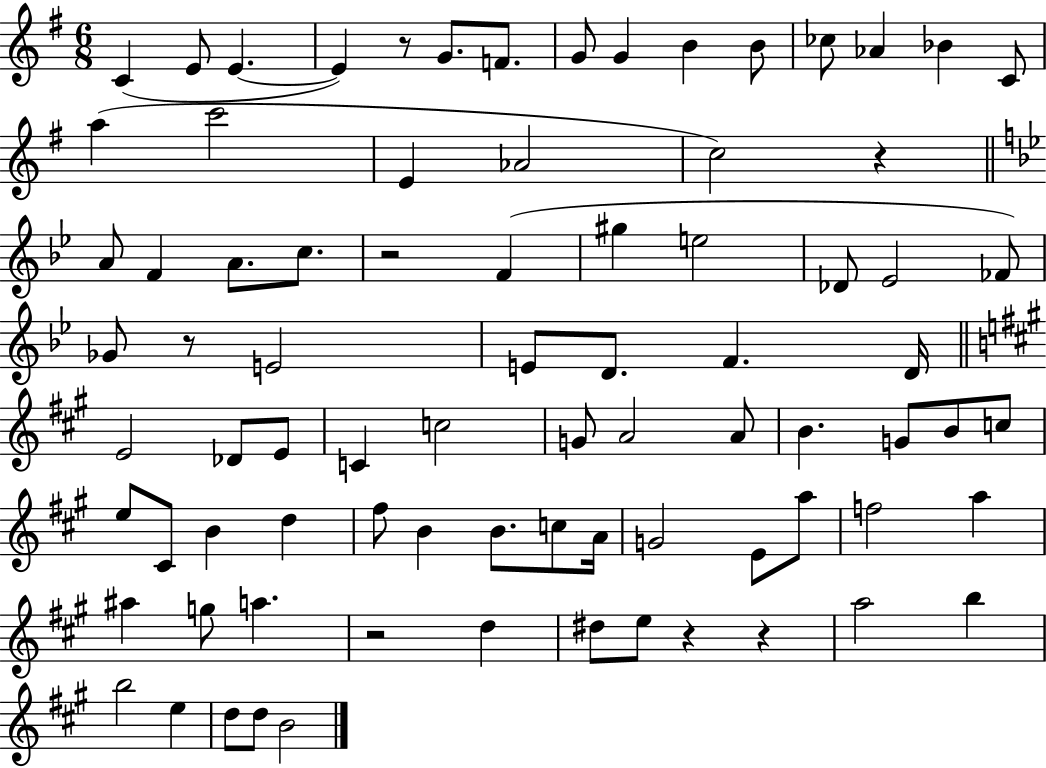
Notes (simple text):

C4/q E4/e E4/q. E4/q R/e G4/e. F4/e. G4/e G4/q B4/q B4/e Cb5/e Ab4/q Bb4/q C4/e A5/q C6/h E4/q Ab4/h C5/h R/q A4/e F4/q A4/e. C5/e. R/h F4/q G#5/q E5/h Db4/e Eb4/h Fb4/e Gb4/e R/e E4/h E4/e D4/e. F4/q. D4/s E4/h Db4/e E4/e C4/q C5/h G4/e A4/h A4/e B4/q. G4/e B4/e C5/e E5/e C#4/e B4/q D5/q F#5/e B4/q B4/e. C5/e A4/s G4/h E4/e A5/e F5/h A5/q A#5/q G5/e A5/q. R/h D5/q D#5/e E5/e R/q R/q A5/h B5/q B5/h E5/q D5/e D5/e B4/h